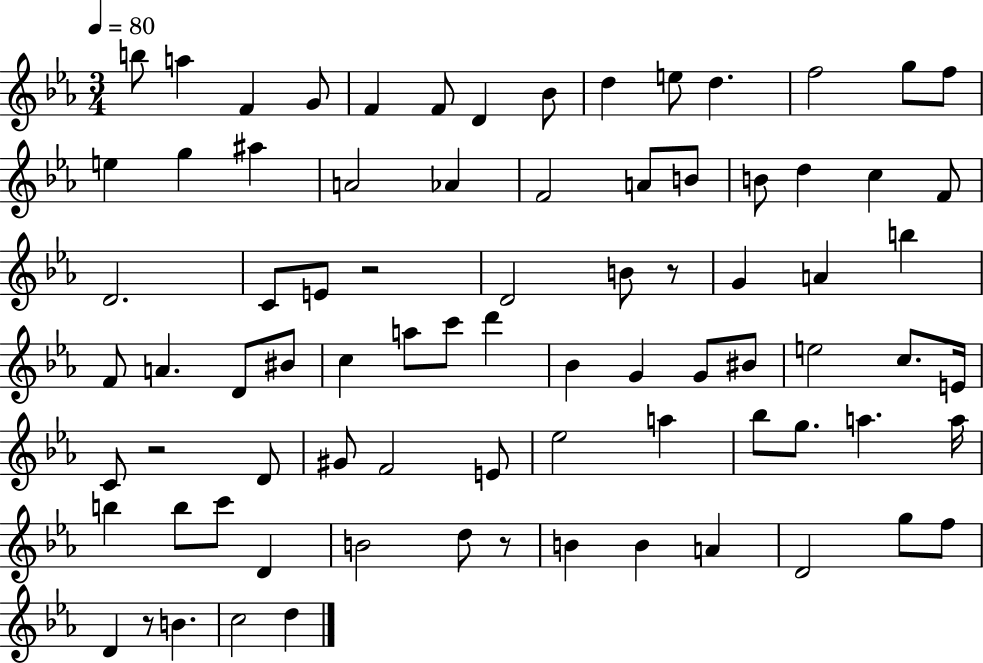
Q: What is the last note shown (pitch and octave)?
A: D5